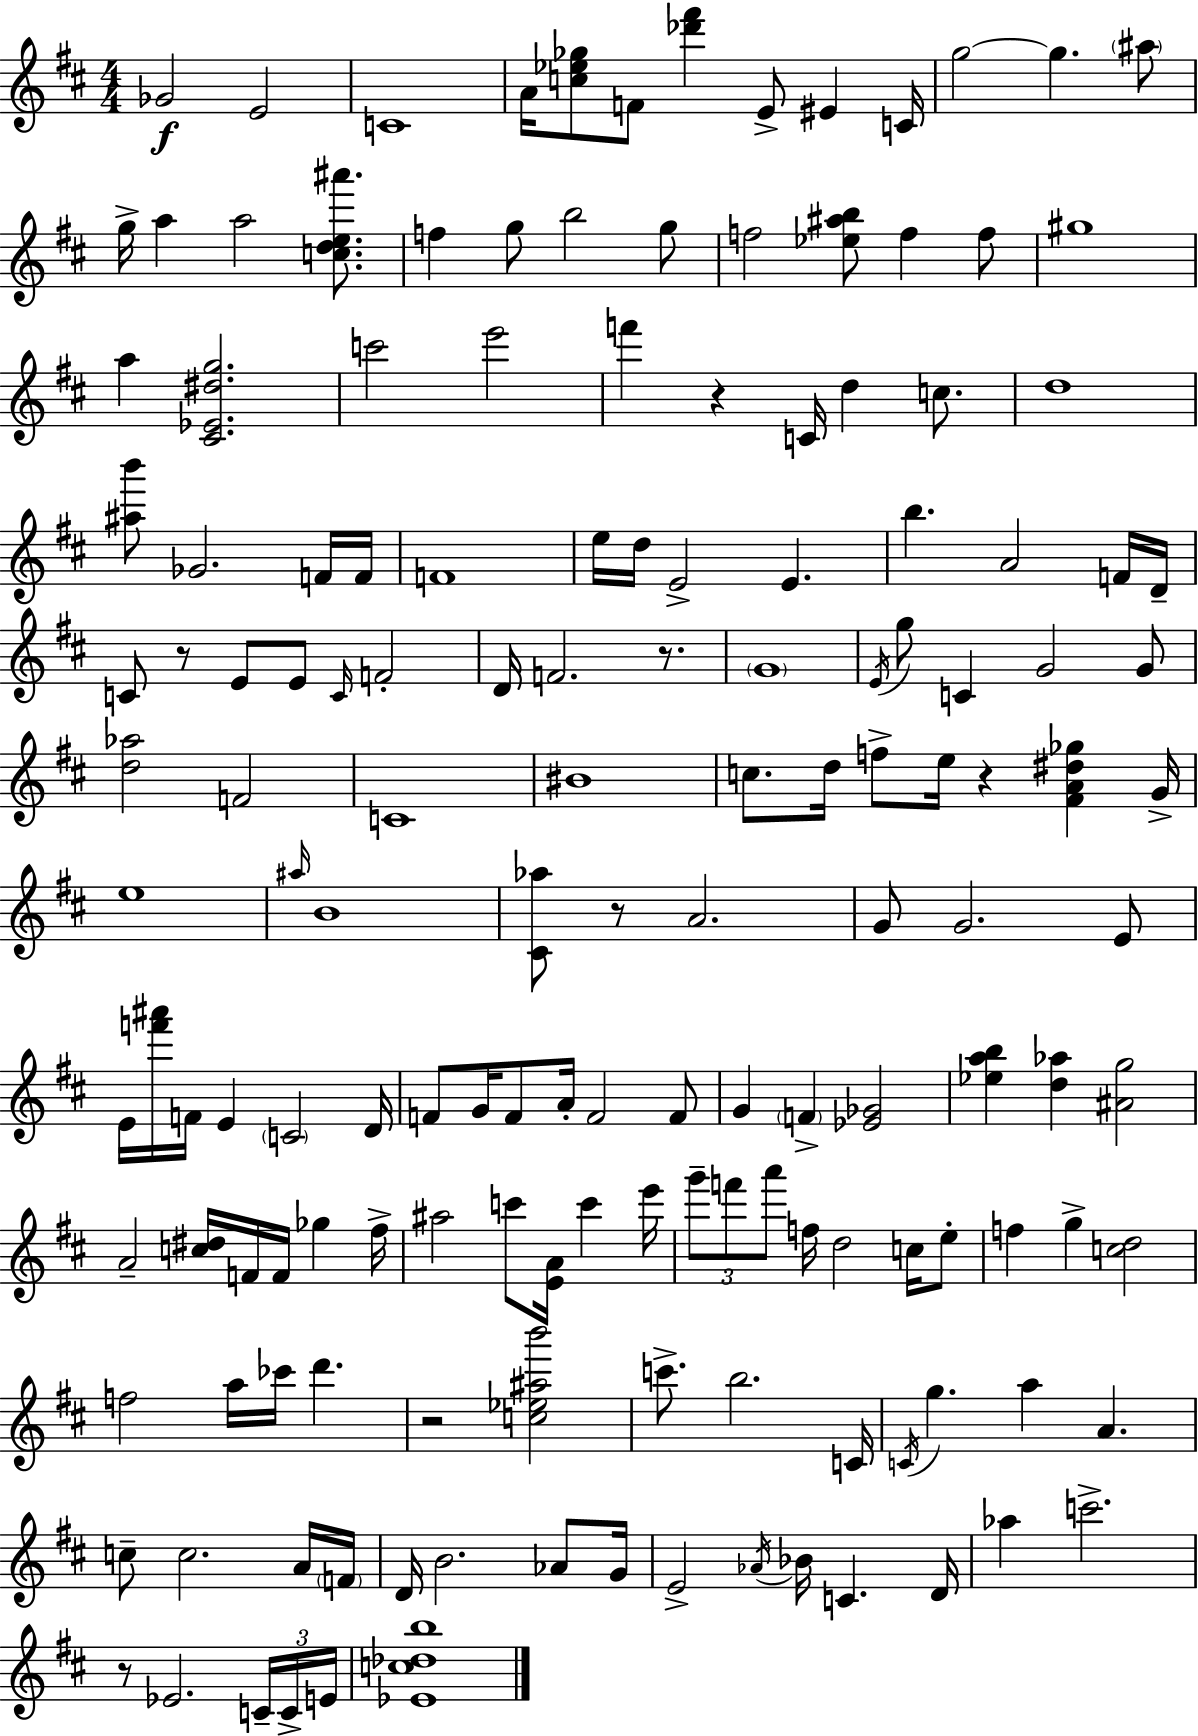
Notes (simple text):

Gb4/h E4/h C4/w A4/s [C5,Eb5,Gb5]/e F4/e [Db6,F#6]/q E4/e E#4/q C4/s G5/h G5/q. A#5/e G5/s A5/q A5/h [C5,D5,E5,A#6]/e. F5/q G5/e B5/h G5/e F5/h [Eb5,A#5,B5]/e F5/q F5/e G#5/w A5/q [C#4,Eb4,D#5,G5]/h. C6/h E6/h F6/q R/q C4/s D5/q C5/e. D5/w [A#5,B6]/e Gb4/h. F4/s F4/s F4/w E5/s D5/s E4/h E4/q. B5/q. A4/h F4/s D4/s C4/e R/e E4/e E4/e {C4/s} F4/h D4/s F4/h. R/e. G4/w {E4/s} G5/e C4/q G4/h G4/e [D5,Ab5]/h F4/h C4/w B#4/w C5/e. D5/s F5/e E5/s R/q [F#4,A4,D#5,Gb5]/q G4/s E5/w {A#5/s} B4/w [C#4,Ab5]/e R/e A4/h. G4/e G4/h. E4/e E4/s [F6,A#6]/s F4/s E4/q C4/h D4/s F4/e G4/s F4/e A4/s F4/h F4/e G4/q F4/q [Eb4,Gb4]/h [Eb5,A5,B5]/q [D5,Ab5]/q [A#4,G5]/h A4/h [C5,D#5]/s F4/s F4/s Gb5/q F#5/s A#5/h C6/e [E4,A4]/s C6/q E6/s 3(G6/e F6/e A6/e) F5/s D5/h C5/s E5/e F5/q G5/q [C5,D5]/h F5/h A5/s Cb6/s D6/q. R/h [C5,Eb5,A#5,B6]/h C6/e. B5/h. C4/s {C4/s} G5/q. A5/q A4/q. C5/e C5/h. A4/s F4/s D4/s B4/h. Ab4/e G4/s E4/h {Ab4/s} Bb4/s C4/q. D4/s Ab5/q C6/h. R/e Eb4/h. 3(C4/s C4/s E4/s) [Eb4,C5,Db5,B5]/w